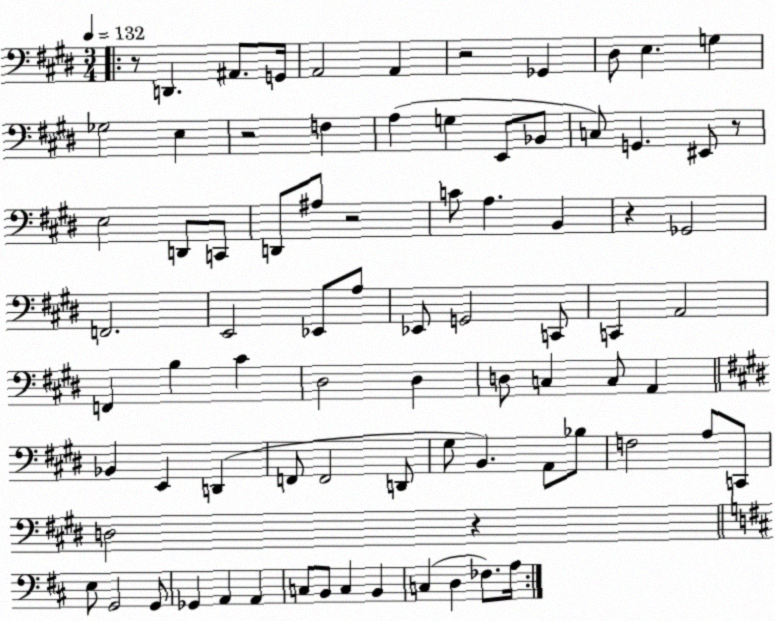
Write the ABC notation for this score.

X:1
T:
M:3/4
L:1/8
Q:1/4=132
K:E clef=bass
|: z =D,,3 ^A,,3/2 =G,,/2 | A,,4 A,,2 | z4 _G,,2 | D, E,3 =G,2 |
_G,4 E,2 | z4 =F,2 | (A,2 =G,2 E,, _B,, | =C,) =G,,3 ^E,, z |
E,4 =D,, =C,, | =D,, ^A, z4 | =C A,3 B,,2 | z2 _G,,4 |
=F,,6 | E,,4 _E,, A, | _E,, =G,,4 =C,, | =C,,2 A,,4 |
=F,,2 B,2 C2 | D,4 D,2 | =D, =C,2 =C, A,,2 ||
K:E clef=bass
_B,,2 E,,2 (=D,,2 | =F,, =F,,4 =D,, | G, B,,3) A,, _B, | =F,4 A, =C,, |
=D,4 z2 ||
K:Bm clef=bass
E, G,,4 G,, | _G,,2 A,,2 A,,2 | =C, B,, =C,2 B,,2 | (=C,2 D,2 _F,3/2) A,/2 :|